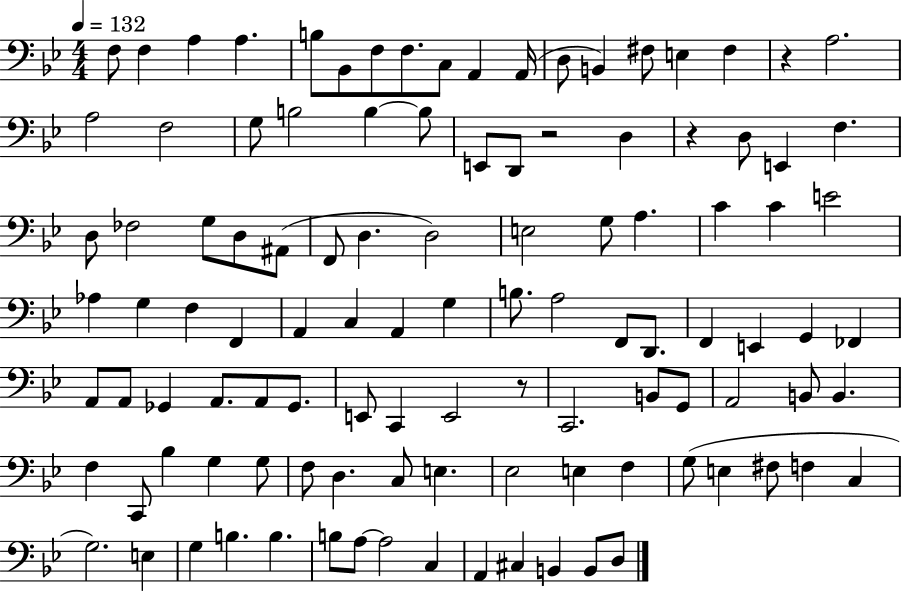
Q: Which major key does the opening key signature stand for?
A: Bb major